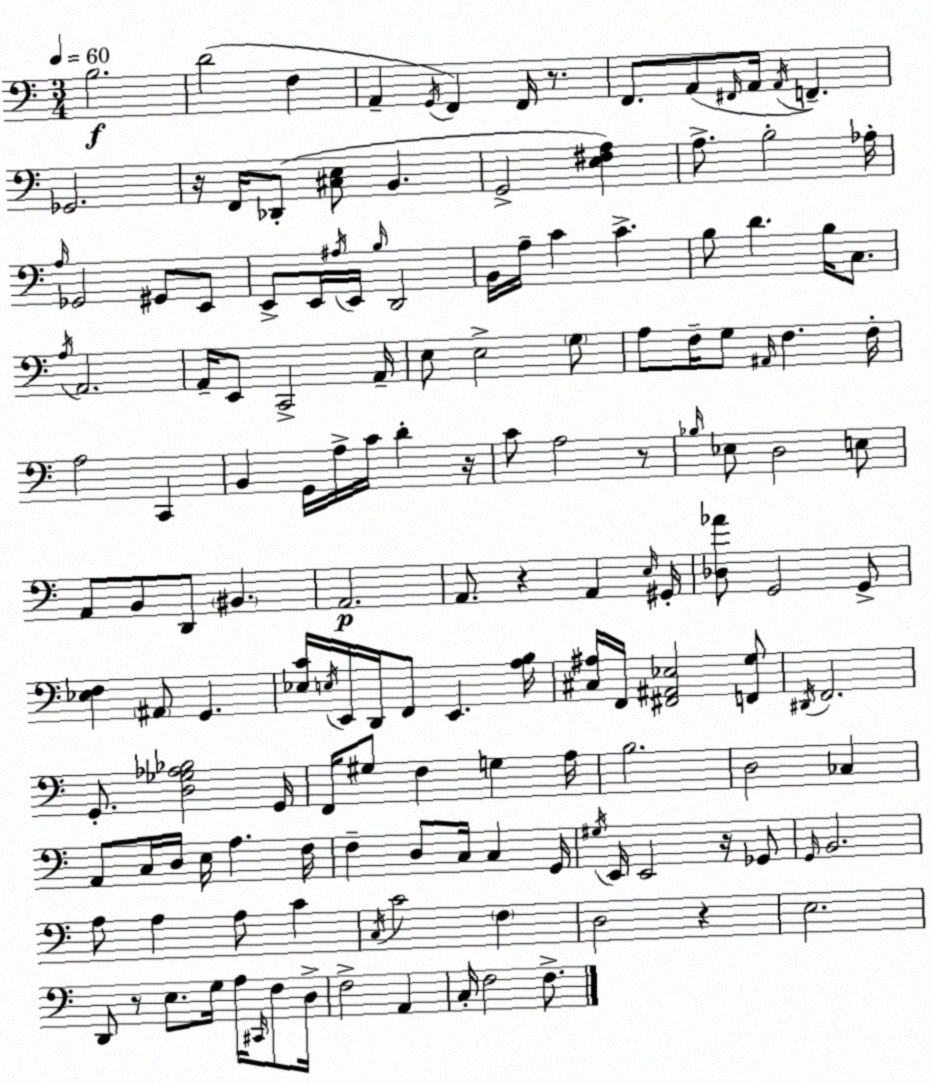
X:1
T:
M:3/4
L:1/8
Q:1/4=60
K:Am clef=bass
!f!B,6 | (D4 F,2 | !tenuto!A,,2 {/G,,/2} F,,2) F,,/2 z3/2 | F,,3/2 (A,, {^F,,/2} A,,/2 {/A,,/2} !tenuto!=F,,3) |
_G,,6 | z/2 F,,/2 (._D,, [^C,E,] B,,3 | !accent!G,,4 [E,^F,A,]2) | !accent!A,3/2 .B,4 ._A,/2 |
{A,/2} _G,,4 ^G,, E,, | !accent!E,, E,,/2 {/^A,/2} E,,/2 {B,/2} D,,4 | B,,/2 !tenuto!A,/2 C2 !accent!C3 | B, D3 B,/2 C,3/2 |
{/A,/2} A,,6 | !tenuto!A,,/2 E,, !accent!C,,4 !tenuto!A,,/2 | E, !accent!E,4 G, | A, !tenuto!F,/2 G, {^A,,/2} F,3 .F,/2 |
A,4 C,,2 | B,,2 G,,/2 !accent!A,/2 C/2 .D2 z/2 | C A,4 z | {_B,/2} _E, D,4 =E, |
A,, B,, D,, ^B,,3 | !p!A,,6 | A,,3/2 z2 A,,2 {E,/2} .^G,,/2 | [_D,_A] G,,4 !accent!G,, |
[_E,F,]2 ^A,, G,,3 | [_E,C]/2 {/=E,/2} =E,,/2 D,,/2 F,, =E,,3 [A,B,]/2 | [^C,^A,]/2 F,,/2 [^F,,^A,,_E,]4 [=F,,G,] | {/^D,,/2} F,,6 |
.G,,3/2 [D,_G,_A,_B,]4 =G,,/2 | F,,/2 ^G, F,2 =G,2 A,/2 | B,6 | D,4 _C,2 |
A,, C,/2 D,/2 E,/2 A,3 F,/2 | !tenuto!F,2 D, C,/2 C,2 G,,/2 | {/^G,/2} E,,/2 E,,4 z/2 _G,, | {G,,/2} B,,6 |
A, A,2 A, C2 | {/C,/2} C4 F,2 | D,4 z2 | E,6 |
D,, z E,3/2 G,/2 A,/2 {^C,,/2} F, !accent!D,/2 | !accent!F,4 A,,2 | .C,/2 F,4 !accent!F,3/2 |]